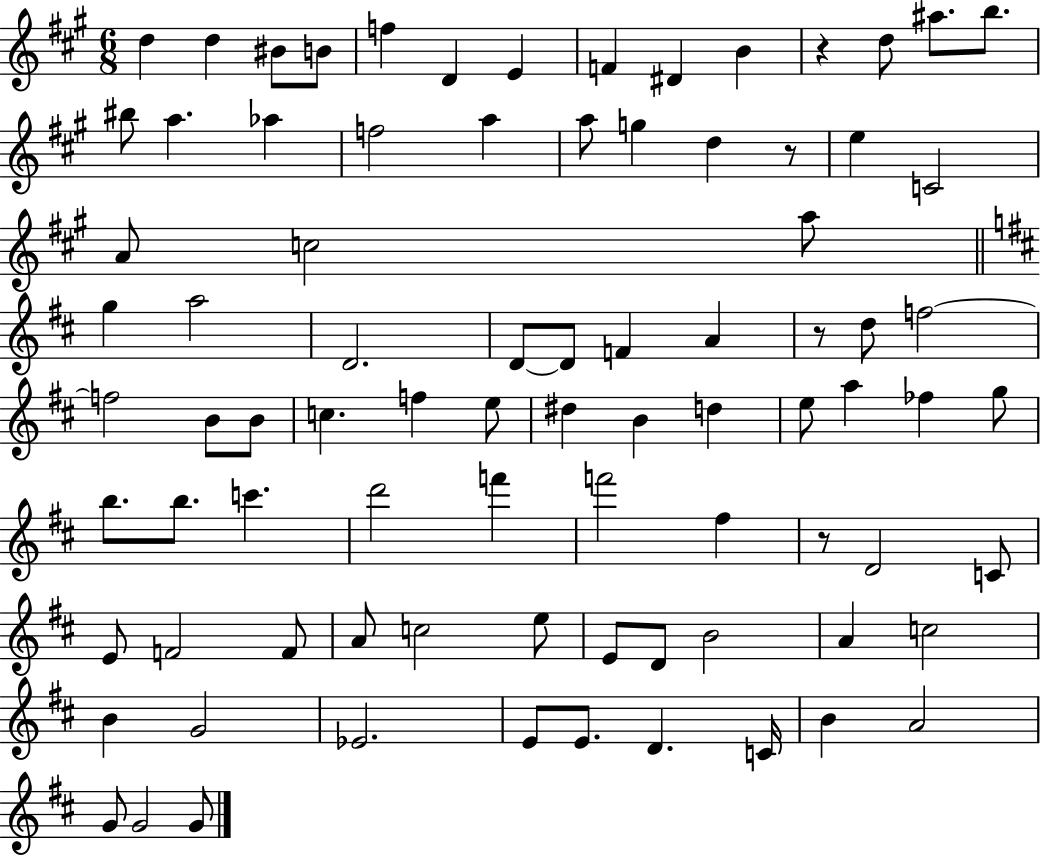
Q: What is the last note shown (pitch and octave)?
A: G4